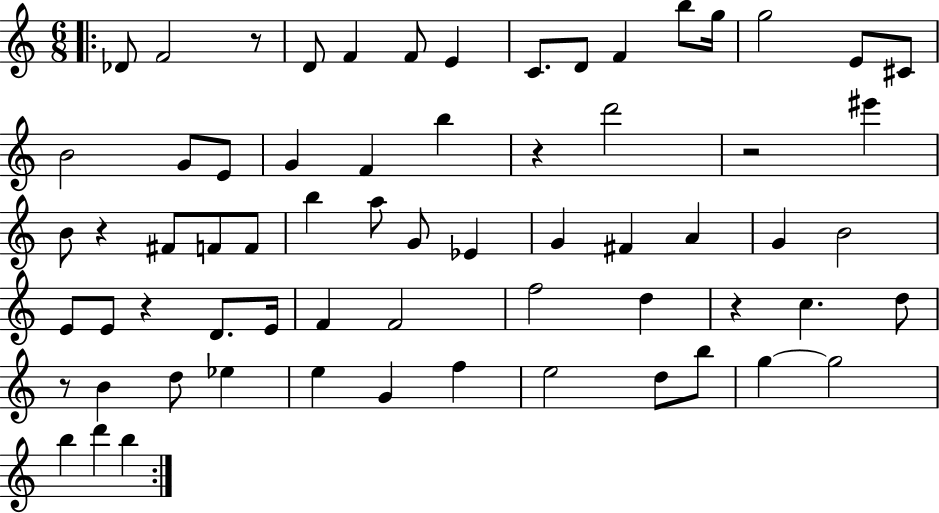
Db4/e F4/h R/e D4/e F4/q F4/e E4/q C4/e. D4/e F4/q B5/e G5/s G5/h E4/e C#4/e B4/h G4/e E4/e G4/q F4/q B5/q R/q D6/h R/h E#6/q B4/e R/q F#4/e F4/e F4/e B5/q A5/e G4/e Eb4/q G4/q F#4/q A4/q G4/q B4/h E4/e E4/e R/q D4/e. E4/s F4/q F4/h F5/h D5/q R/q C5/q. D5/e R/e B4/q D5/e Eb5/q E5/q G4/q F5/q E5/h D5/e B5/e G5/q G5/h B5/q D6/q B5/q